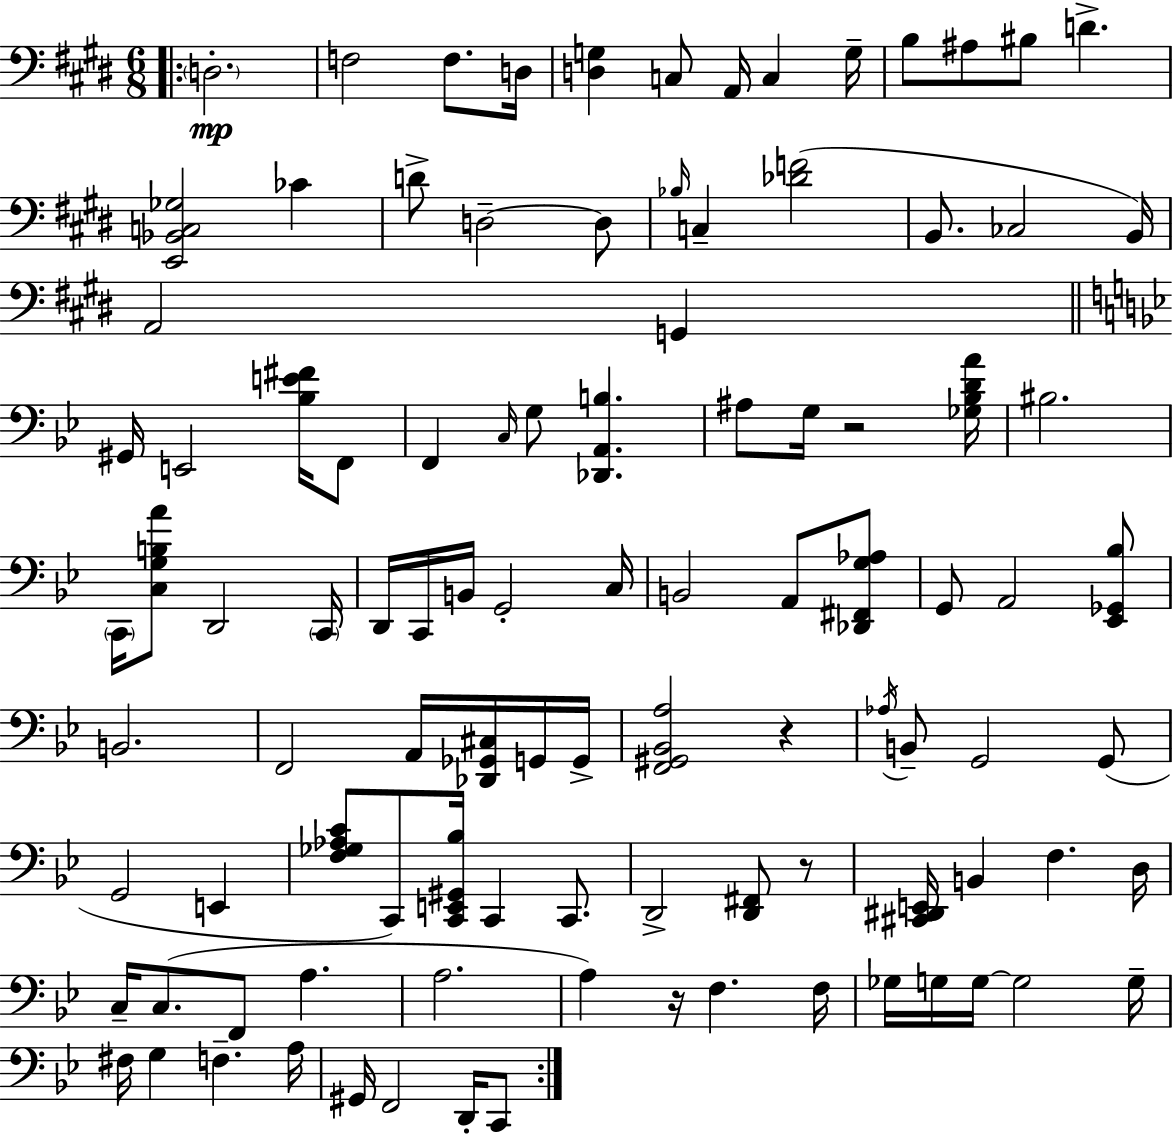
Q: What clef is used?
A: bass